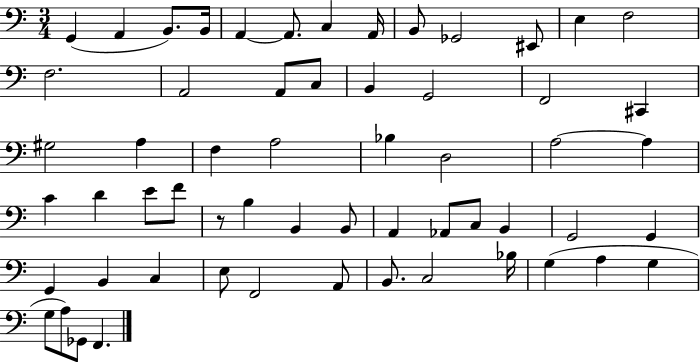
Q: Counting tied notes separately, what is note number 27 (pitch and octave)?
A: D3